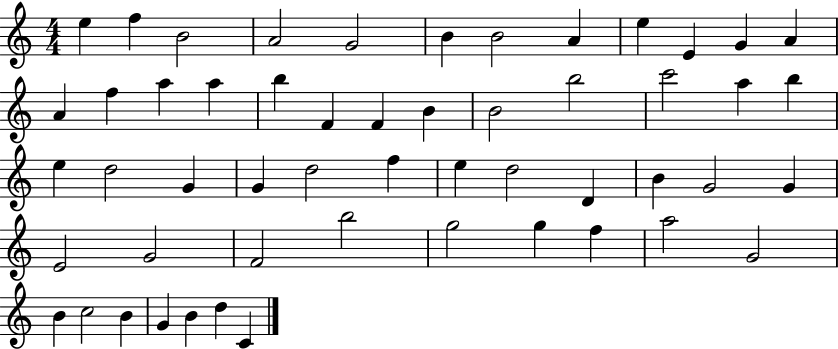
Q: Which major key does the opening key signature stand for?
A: C major